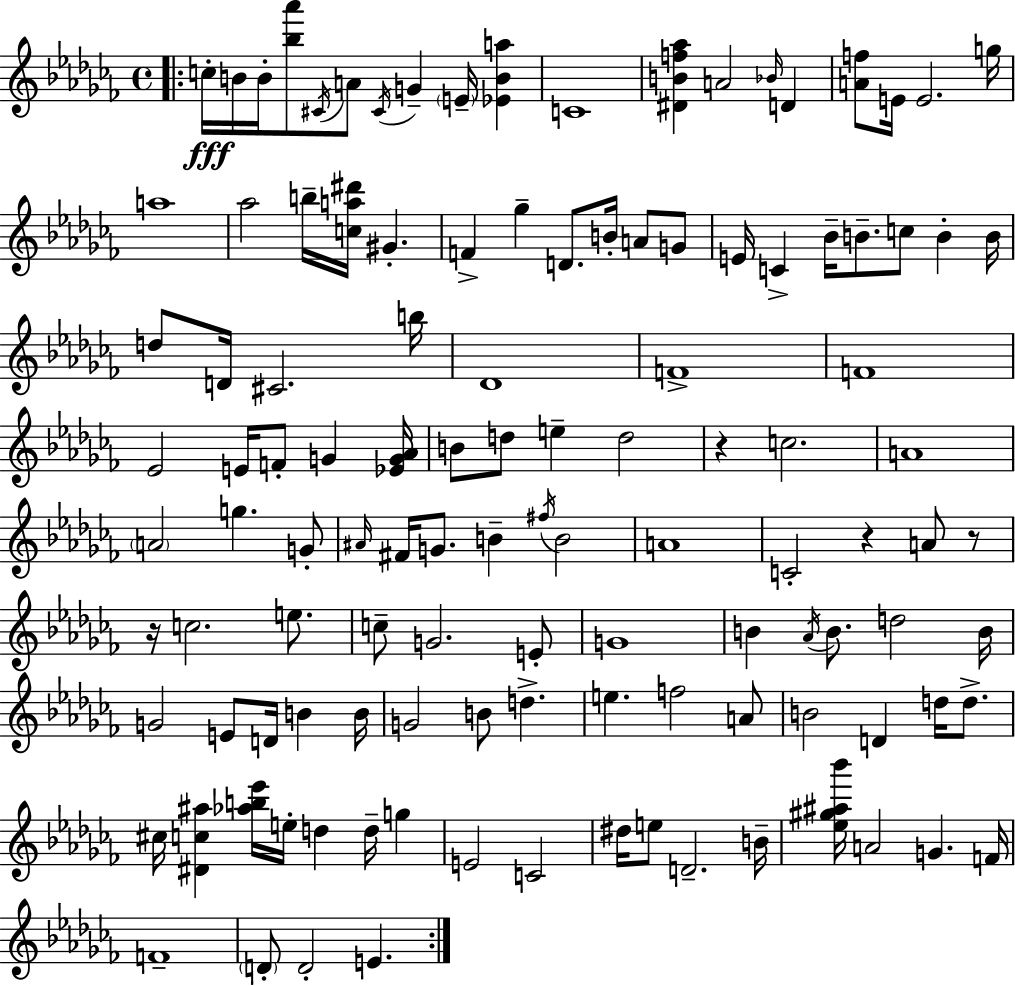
X:1
T:
M:C
L:1/8
K:Abm
|: !fff!.=c/2 =B/2 .=B/2 [_ba'] {/^C/2} =A {/^C/2} !tenuto!=G2 !tenuto!=E/2 [_E=B=a]2 | =C8 | [^D=B=fa]2 =A4 {_B/2} =D2 | [=A=f] =E/2 =E6 =g/2 |
=a8 | a4 !tenuto!=b/2 [=c=a^d']/2 .^G3 | !accent!=F2 !tenuto!g2 =D3/2 .=B/2 =A =G | =E/2 !accent!=C2 !tenuto!B/2 !tenuto!=B3/2 =c .=B2 =B/2 |
=d =D/2 ^C6 =b/2 | D8 | !accent!=F8 | =F8 |
E4 =E/2 .=F =G2 [_E=GA]/2 | =B =d !tenuto!=e2 =d4 | z2 =c6 | =A8 |
=A4 =g3 .=G | {^A/2} ^F/2 =G3/2 !tenuto!=B2 {/^f/2} =B4 | =A8 | .=C4 z2 =A z |
z/2 =c6 =e3/2 | !tenuto!=c =G6 .=E | =G8 | =B2 {/A/2} =B3/2 =d4 =B/2 |
=G4 =E =D/2 =B2 =B/2 | =G4 =B !accent!=d3 | =e3 =f4 =A | =B4 =D2 =d/2 !accent!=d3/2 |
^c/2 [^D=c^a]2 [_a=be']/2 .=e/2 =d2 !tenuto!=d/2 =g2 | =E4 =C4 | ^d/2 =e !tenuto!=D6 !tenuto!=B/2 | [e^g^ab']/2 =A4 =G3 =F/2 |
!tenuto!=F8 | .=D .=D4 =E3 :|